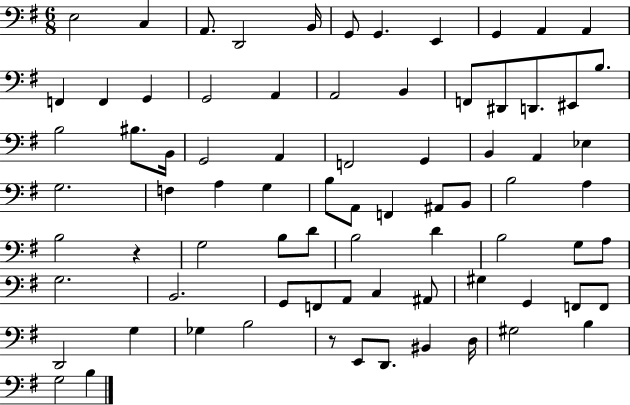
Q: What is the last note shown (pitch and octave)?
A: B3